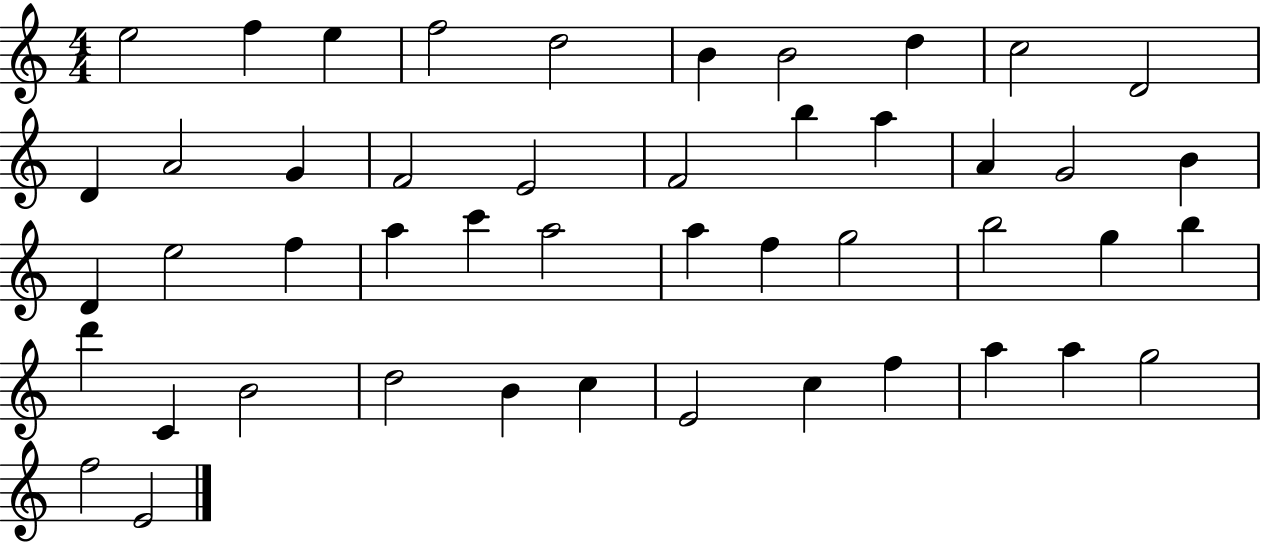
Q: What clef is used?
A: treble